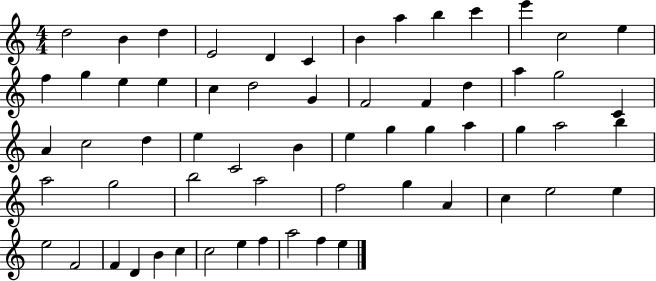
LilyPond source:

{
  \clef treble
  \numericTimeSignature
  \time 4/4
  \key c \major
  d''2 b'4 d''4 | e'2 d'4 c'4 | b'4 a''4 b''4 c'''4 | e'''4 c''2 e''4 | \break f''4 g''4 e''4 e''4 | c''4 d''2 g'4 | f'2 f'4 d''4 | a''4 g''2 c'4 | \break a'4 c''2 d''4 | e''4 c'2 b'4 | e''4 g''4 g''4 a''4 | g''4 a''2 b''4 | \break a''2 g''2 | b''2 a''2 | f''2 g''4 a'4 | c''4 e''2 e''4 | \break e''2 f'2 | f'4 d'4 b'4 c''4 | c''2 e''4 f''4 | a''2 f''4 e''4 | \break \bar "|."
}